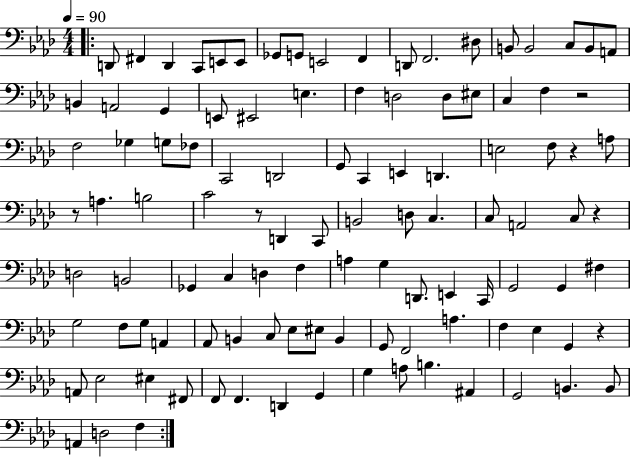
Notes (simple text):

D2/e F#2/q D2/q C2/e E2/e E2/e Gb2/e G2/e E2/h F2/q D2/e F2/h. D#3/e B2/e B2/h C3/e B2/e A2/e B2/q A2/h G2/q E2/e E#2/h E3/q. F3/q D3/h D3/e E#3/e C3/q F3/q R/h F3/h Gb3/q G3/e Fb3/e C2/h D2/h G2/e C2/q E2/q D2/q. E3/h F3/e R/q A3/e R/e A3/q. B3/h C4/h R/e D2/q C2/e B2/h D3/e C3/q. C3/e A2/h C3/e R/q D3/h B2/h Gb2/q C3/q D3/q F3/q A3/q G3/q D2/e. E2/q C2/s G2/h G2/q F#3/q G3/h F3/e G3/e A2/q Ab2/e B2/q C3/e Eb3/e E#3/e B2/q G2/e F2/h A3/q. F3/q Eb3/q G2/q R/q A2/e Eb3/h E#3/q F#2/e F2/e F2/q. D2/q G2/q G3/q A3/e B3/q. A#2/q G2/h B2/q. B2/e A2/q D3/h F3/q